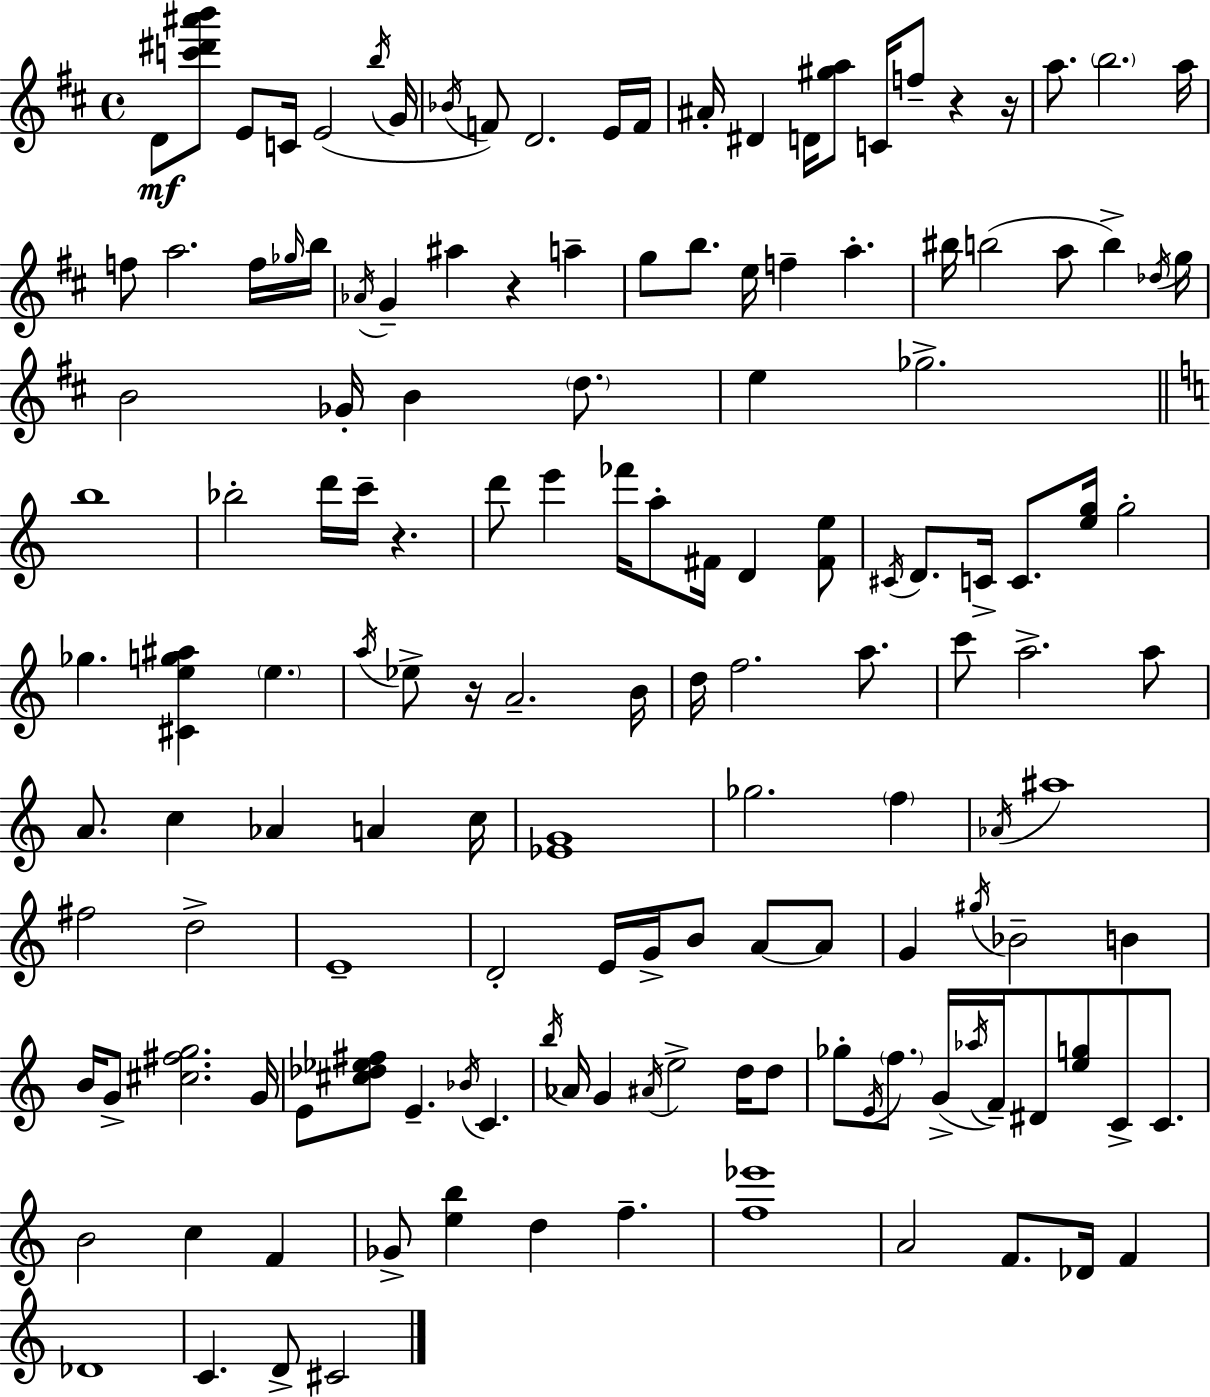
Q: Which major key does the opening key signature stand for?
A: D major